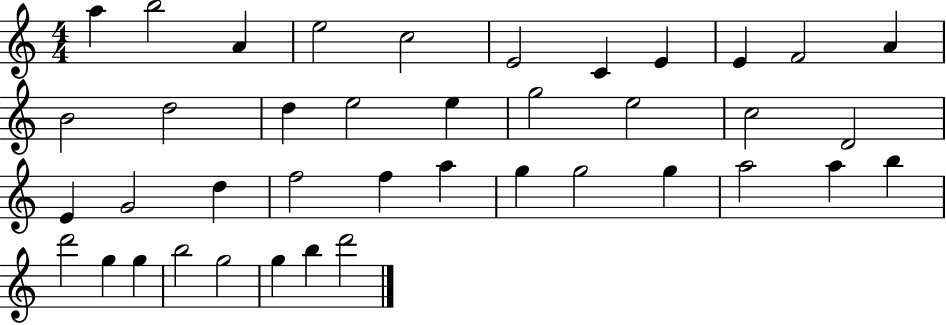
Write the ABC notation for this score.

X:1
T:
M:4/4
L:1/8
K:C
a2 b4 A2 | e4 c4 | E4 C2 E2 | E2 F4 A2 |
B4 d4 | d2 e4 e2 | g4 e4 | c4 D4 |
E2 G4 d2 | f4 f2 a2 | g2 g4 g2 | a4 a2 b2 |
d'4 g2 g2 | b4 g4 | g2 b2 d'4 |]